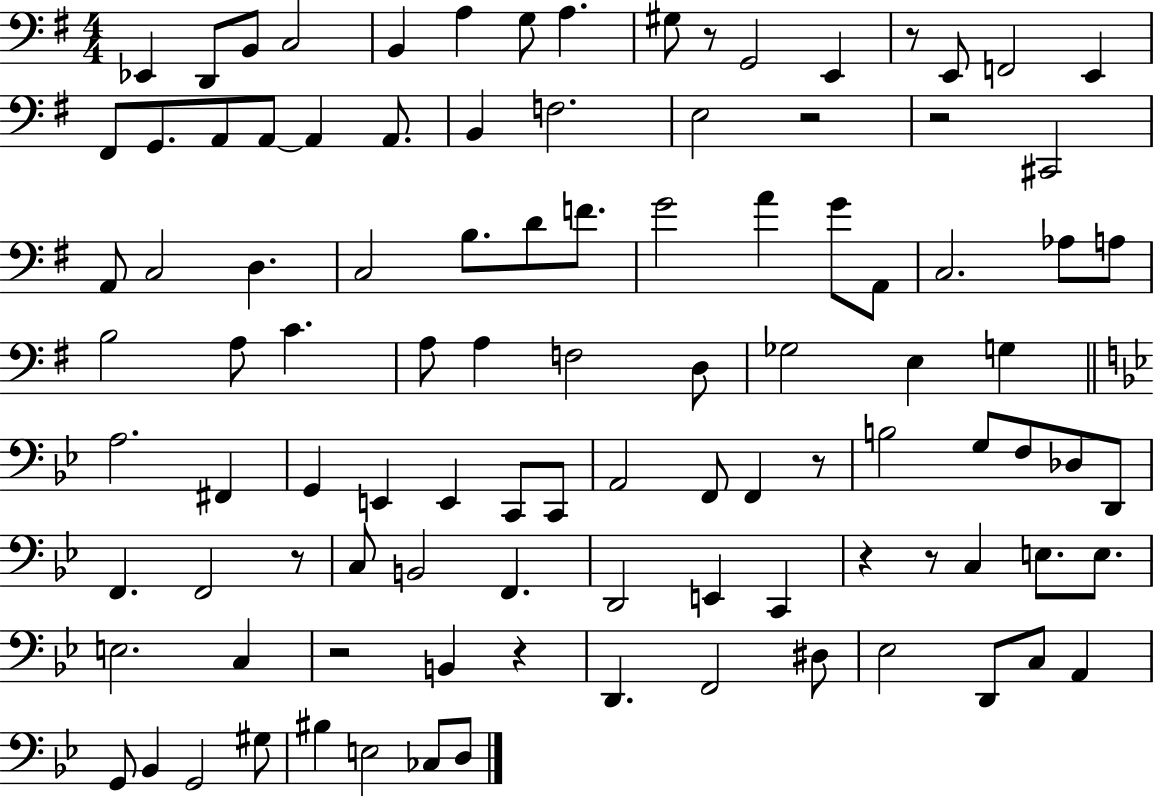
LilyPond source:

{
  \clef bass
  \numericTimeSignature
  \time 4/4
  \key g \major
  ees,4 d,8 b,8 c2 | b,4 a4 g8 a4. | gis8 r8 g,2 e,4 | r8 e,8 f,2 e,4 | \break fis,8 g,8. a,8 a,8~ a,4 a,8. | b,4 f2. | e2 r2 | r2 cis,2 | \break a,8 c2 d4. | c2 b8. d'8 f'8. | g'2 a'4 g'8 a,8 | c2. aes8 a8 | \break b2 a8 c'4. | a8 a4 f2 d8 | ges2 e4 g4 | \bar "||" \break \key bes \major a2. fis,4 | g,4 e,4 e,4 c,8 c,8 | a,2 f,8 f,4 r8 | b2 g8 f8 des8 d,8 | \break f,4. f,2 r8 | c8 b,2 f,4. | d,2 e,4 c,4 | r4 r8 c4 e8. e8. | \break e2. c4 | r2 b,4 r4 | d,4. f,2 dis8 | ees2 d,8 c8 a,4 | \break g,8 bes,4 g,2 gis8 | bis4 e2 ces8 d8 | \bar "|."
}